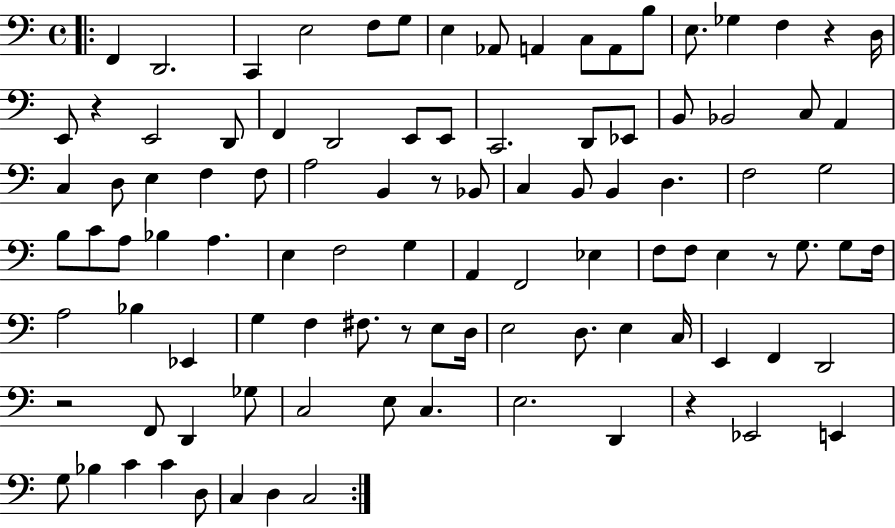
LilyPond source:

{
  \clef bass
  \time 4/4
  \defaultTimeSignature
  \key c \major
  \repeat volta 2 { \bar ".|:" f,4 d,2. | c,4 e2 f8 g8 | e4 aes,8 a,4 c8 a,8 b8 | e8. ges4 f4 r4 d16 | \break e,8 r4 e,2 d,8 | f,4 d,2 e,8 e,8 | c,2. d,8 ees,8 | b,8 bes,2 c8 a,4 | \break c4 d8 e4 f4 f8 | a2 b,4 r8 bes,8 | c4 b,8 b,4 d4. | f2 g2 | \break b8 c'8 a8 bes4 a4. | e4 f2 g4 | a,4 f,2 ees4 | f8 f8 e4 r8 g8. g8 f16 | \break a2 bes4 ees,4 | g4 f4 fis8. r8 e8 d16 | e2 d8. e4 c16 | e,4 f,4 d,2 | \break r2 f,8 d,4 ges8 | c2 e8 c4. | e2. d,4 | r4 ees,2 e,4 | \break g8 bes4 c'4 c'4 d8 | c4 d4 c2 | }
}